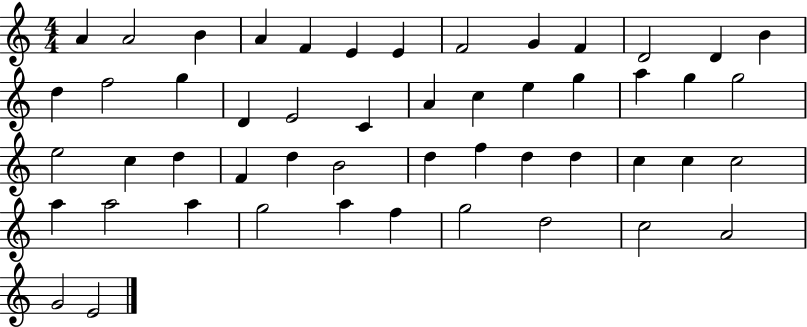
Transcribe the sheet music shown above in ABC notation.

X:1
T:
M:4/4
L:1/8
K:C
A2 A4 B2 | A2 F2 E2 E2 | F4 G2 F2 | D4 D2 B2 |
d2 f4 g2 | D2 E4 C2 | A2 c2 e2 g2 | a2 g2 g4 |
e4 c2 d2 | F2 d2 B4 | d2 f2 d2 d2 | c2 c2 c4 |
a2 a4 a2 | g4 a2 f2 | g4 d4 | c4 A4 |
G4 E4 |]